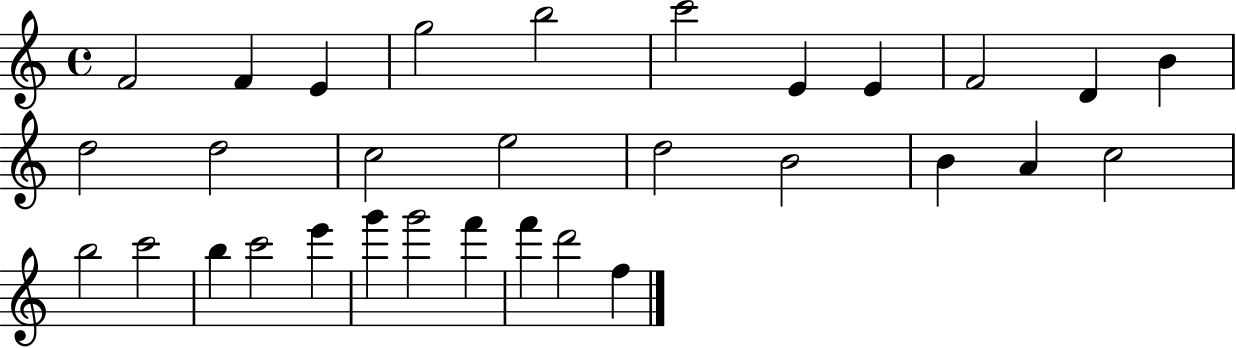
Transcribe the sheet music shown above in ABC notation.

X:1
T:
M:C
L:1/8
K:C
F4 F2 E2 | g4 b4 | c'4 E2 E2 | F4 D2 B2 |
d4 d4 | c4 e4 | d4 B4 | B2 A2 c4 |
b4 c'4 | b2 c'4 e'2 | g'2 g'4 f'2 | f'2 d'4 f2 |]